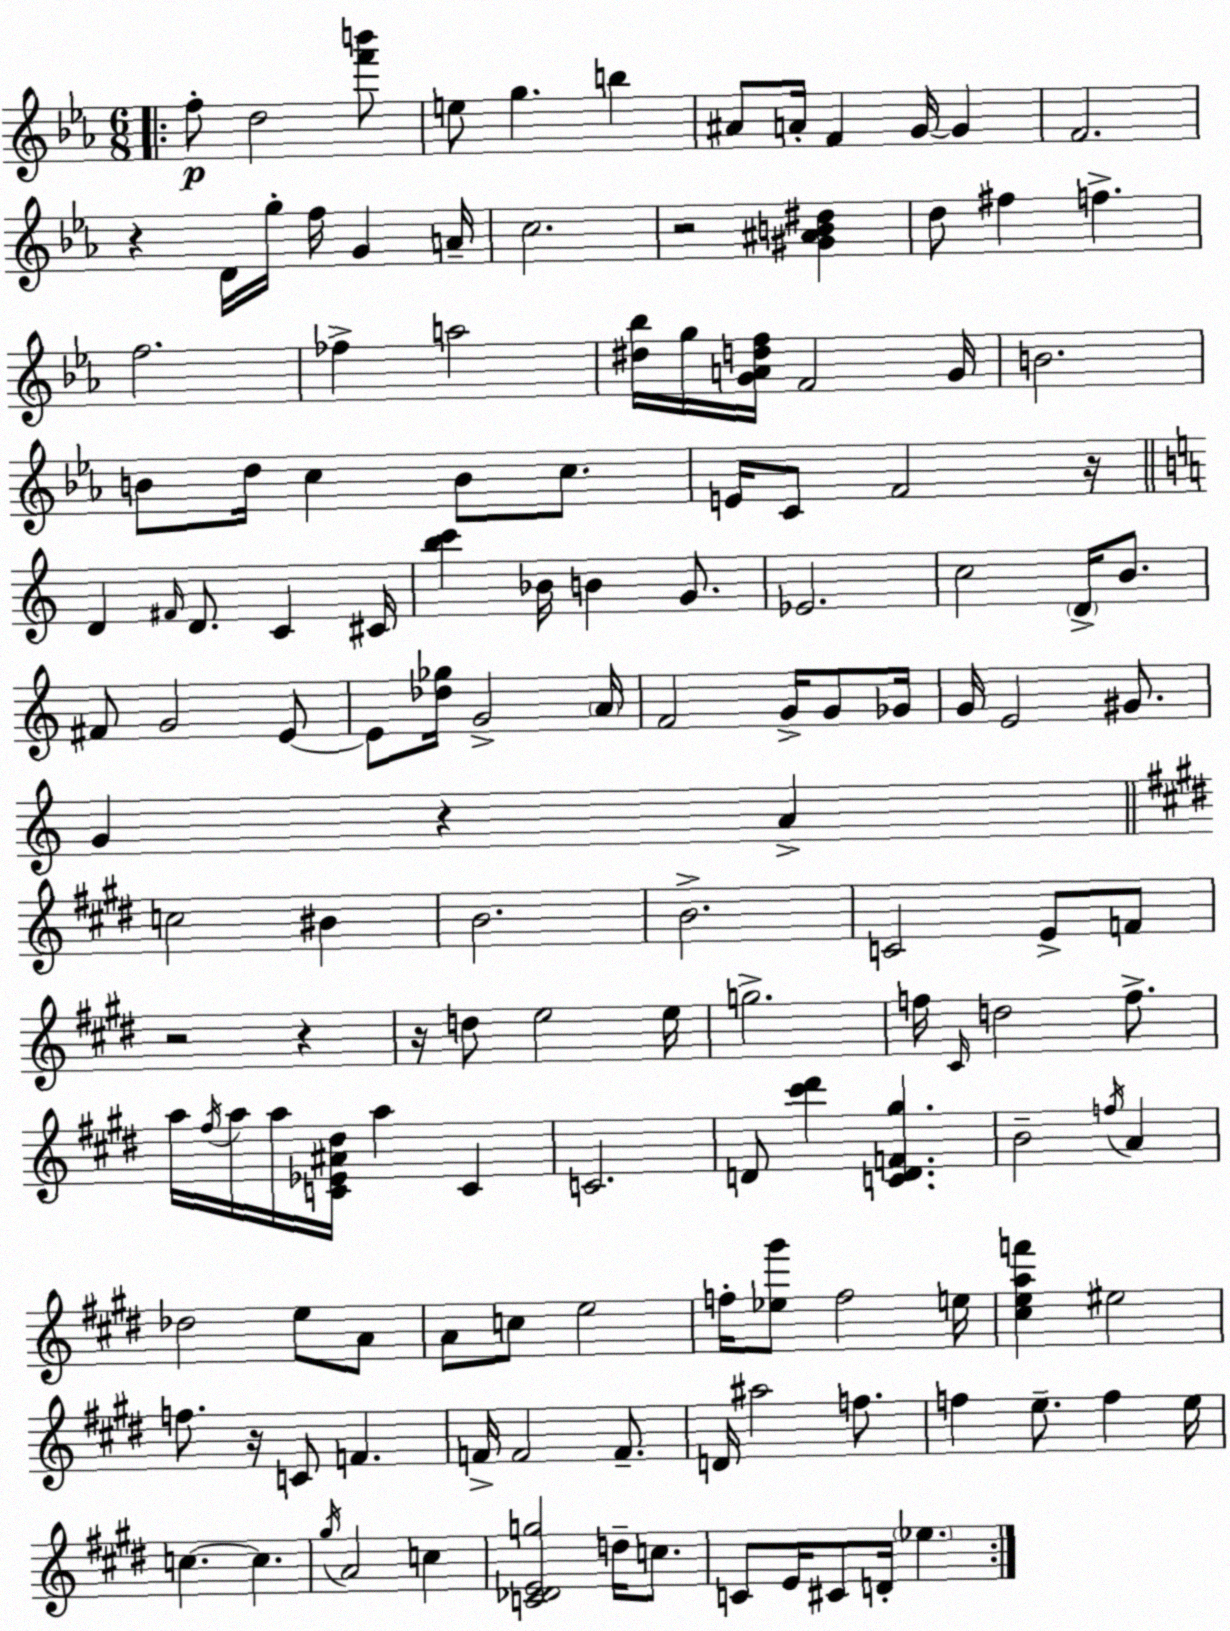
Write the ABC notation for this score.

X:1
T:
M:6/8
L:1/8
K:Eb
|: !p!.f d4 [f'=b'] | =e g3 =b2 | ^A .=A/2 F2 G/2- G2 | F6 |
z2 D/2 .g/2 f/2 G2 !tenuto!=A/2 | c6 | z4 [^G^A=B^d]2 | d ^f2 !accent!=f3 |
f6 | !accent!_f2 =a4 | [^db]/2 g/2 [G=A=df]/2 F4 G/2 | =B6 |
=B d/2 c2 =B c3/2 | =E/2 C F4 z/2 ||
K:Am
D2 {^F/2} D3/2 C2 ^C/2 | [bc']2 _B/2 =B2 G3/2 | _E6 | c4 !accent!D/2 B3/2 |
^F G4 E- | E [_d_g]/2 !accent!=G4 A/2 | F4 !accent!G/2 G _G/2 | G/2 E4 ^G3/2 |
G2 z2 !accent!A2 ||
K:E
=c4 ^B2 | B6 | !accent!B6 | =C4 !accent!E =F |
z4 z2 | z/2 =d e4 e/2 | !accent!=g6 | =f/2 {C/2} =d4 !accent!=f3/2 |
a/2 {/f/2} a/2 a/2 [=C_E^Ad]/2 =a2 =C2 | =C6 | =D [c'^d']2 [=C=D=Fg]3 | !tenuto!B4 {/=f/2} A2 |
_d4 e A | A =c e4 | .=f/2 [_eg'] =f4 =e/2 | [cea=f']2 ^e4 |
=f3/2 z/2 =C =F3 | !accent!=F/2 =F4 !tenuto!=F3/2 | =D/2 ^a4 =f3/2 | =f2 !tenuto!e3/2 =f2 e/2 |
=c3- =c3 | {/g/2} A4 =c2 | [=C_DE=g]4 !tenuto!=d/2 =c3/2 | =C E/2 ^C .=D/2 _e3 :|